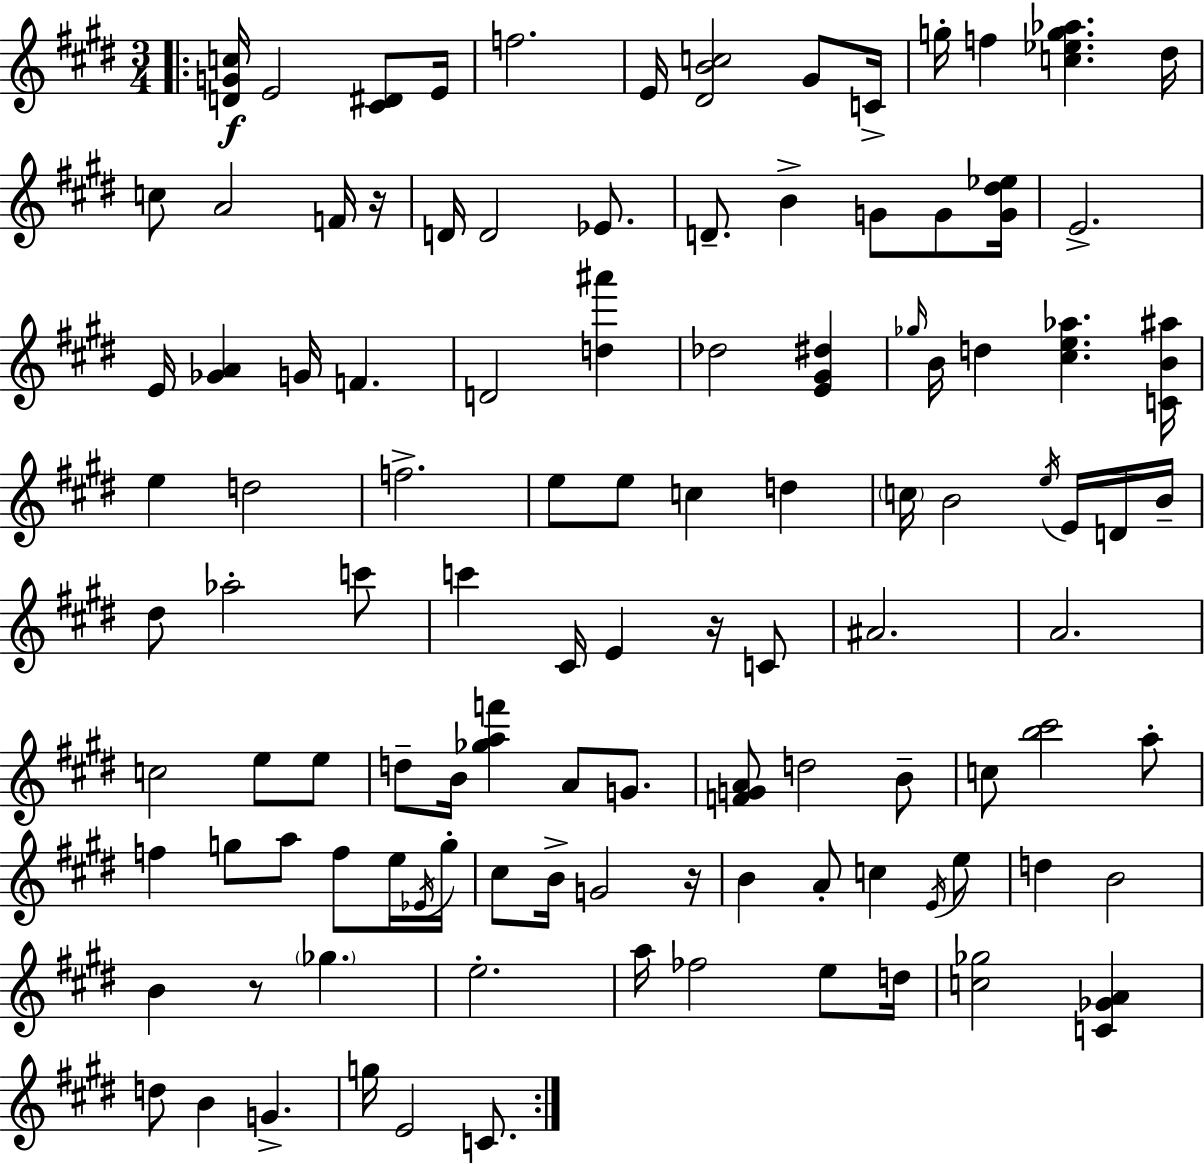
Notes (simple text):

[D4,G4,C5]/s E4/h [C#4,D#4]/e E4/s F5/h. E4/s [D#4,B4,C5]/h G#4/e C4/s G5/s F5/q [C5,Eb5,G5,Ab5]/q. D#5/s C5/e A4/h F4/s R/s D4/s D4/h Eb4/e. D4/e. B4/q G4/e G4/e [G4,D#5,Eb5]/s E4/h. E4/s [Gb4,A4]/q G4/s F4/q. D4/h [D5,A#6]/q Db5/h [E4,G#4,D#5]/q {Gb5/s} B4/s D5/q [C#5,E5,Ab5]/q. [C4,B4,A#5]/s E5/q D5/h F5/h. E5/e E5/e C5/q D5/q C5/s B4/h {E5/s} E4/s D4/s B4/s D#5/e Ab5/h C6/e C6/q C#4/s E4/q R/s C4/e A#4/h. A4/h. C5/h E5/e E5/e D5/e B4/s [Gb5,A5,F6]/q A4/e G4/e. [F4,G4,A4]/e D5/h B4/e C5/e [B5,C#6]/h A5/e F5/q G5/e A5/e F5/e E5/s {Eb4/s} G5/s C#5/e B4/s G4/h R/s B4/q A4/e C5/q {E4/s} E5/e D5/q B4/h B4/q R/e Gb5/q. E5/h. A5/s Fb5/h E5/e D5/s [C5,Gb5]/h [C4,Gb4,A4]/q D5/e B4/q G4/q. G5/s E4/h C4/e.